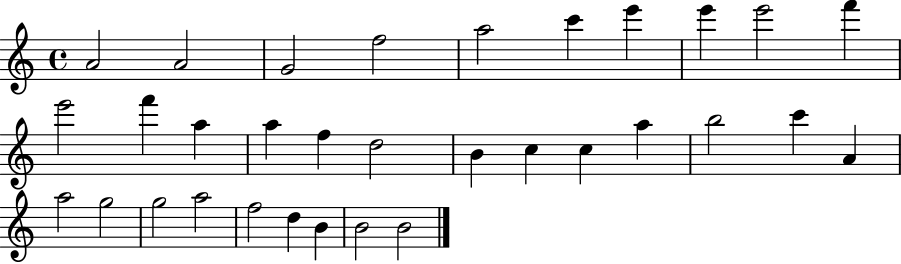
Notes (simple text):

A4/h A4/h G4/h F5/h A5/h C6/q E6/q E6/q E6/h F6/q E6/h F6/q A5/q A5/q F5/q D5/h B4/q C5/q C5/q A5/q B5/h C6/q A4/q A5/h G5/h G5/h A5/h F5/h D5/q B4/q B4/h B4/h